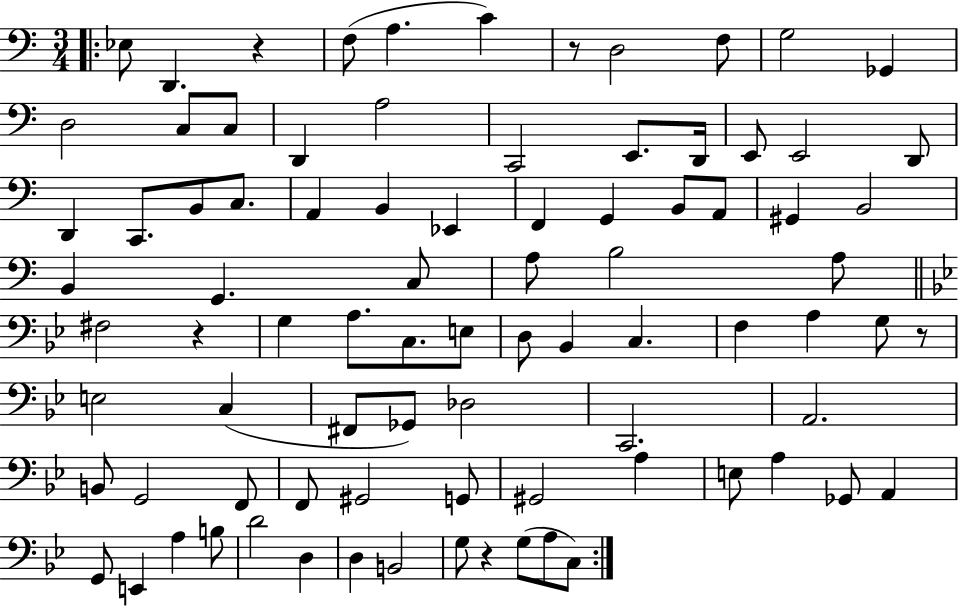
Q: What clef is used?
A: bass